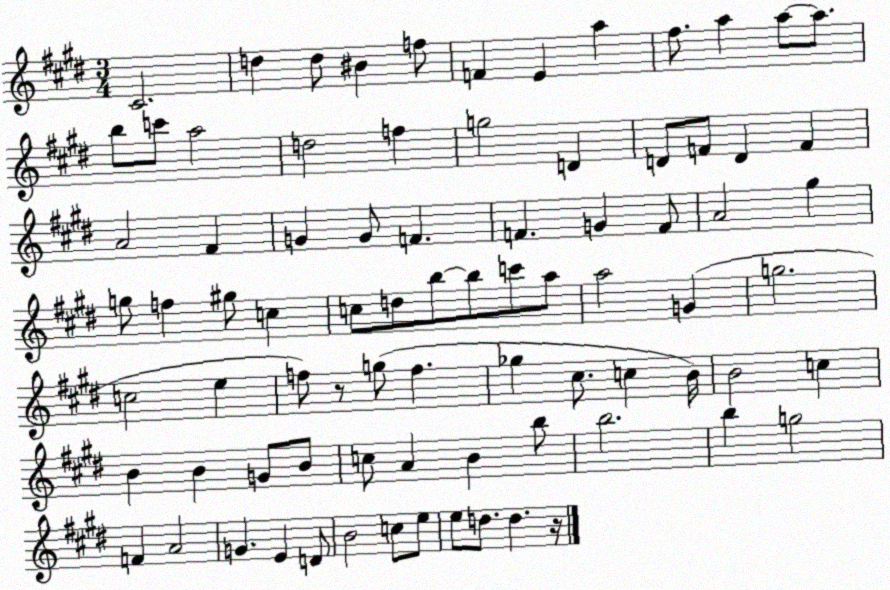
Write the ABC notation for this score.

X:1
T:
M:3/4
L:1/8
K:E
C6 | =d2 =d ^B2 =f | =F2 E2 a2 | f3/2 a2 a- a3/2 |
b =c' a4 | =d4 =f2 | =g4 =D2 | =D =F =D2 =F2 |
A4 F2 | =G2 =G =F3 | =F3 =G2 =F | A4 g2 |
=g =f2 ^g =c2 | =c =d b- b =c' a | a4 (=G2 | =g6 |
=c4 e2 | =f) z (=g =f3 | _g2 c3/2 =c2 B/2) | B4 =c2 |
B2 B2 =G B | =c A2 B2 b | b6 | b2 =g4 |
=F2 A4 | =G3 E2 =D | B4 =c e | e =d3/2 =d3 z/2 |]